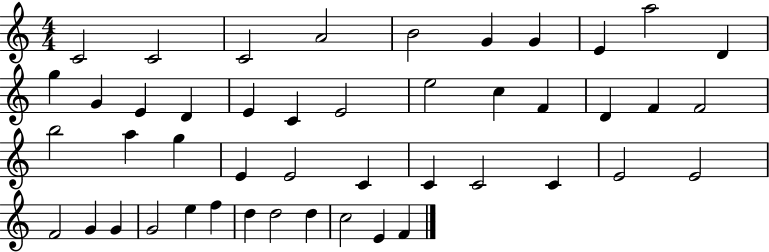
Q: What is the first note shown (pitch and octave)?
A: C4